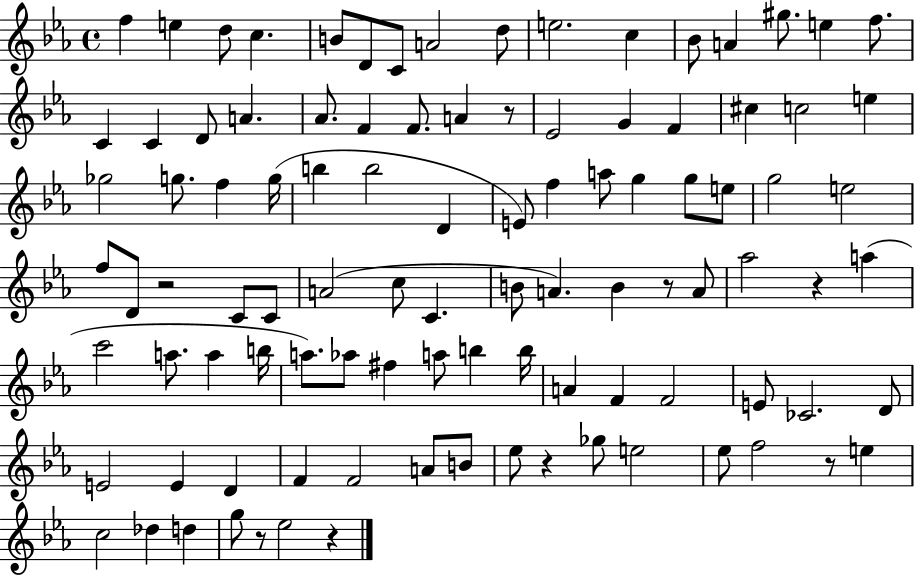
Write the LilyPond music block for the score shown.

{
  \clef treble
  \time 4/4
  \defaultTimeSignature
  \key ees \major
  f''4 e''4 d''8 c''4. | b'8 d'8 c'8 a'2 d''8 | e''2. c''4 | bes'8 a'4 gis''8. e''4 f''8. | \break c'4 c'4 d'8 a'4. | aes'8. f'4 f'8. a'4 r8 | ees'2 g'4 f'4 | cis''4 c''2 e''4 | \break ges''2 g''8. f''4 g''16( | b''4 b''2 d'4 | e'8) f''4 a''8 g''4 g''8 e''8 | g''2 e''2 | \break f''8 d'8 r2 c'8 c'8 | a'2( c''8 c'4. | b'8 a'4.) b'4 r8 a'8 | aes''2 r4 a''4( | \break c'''2 a''8. a''4 b''16 | a''8.) aes''8 fis''4 a''8 b''4 b''16 | a'4 f'4 f'2 | e'8 ces'2. d'8 | \break e'2 e'4 d'4 | f'4 f'2 a'8 b'8 | ees''8 r4 ges''8 e''2 | ees''8 f''2 r8 e''4 | \break c''2 des''4 d''4 | g''8 r8 ees''2 r4 | \bar "|."
}